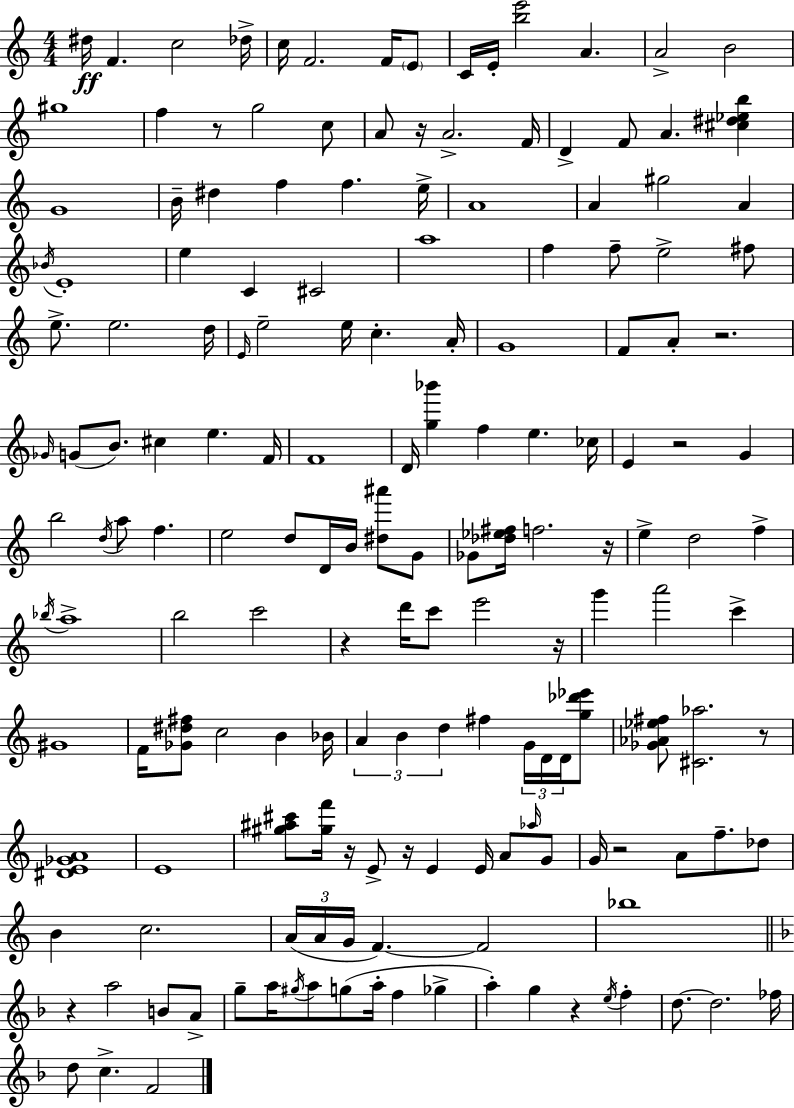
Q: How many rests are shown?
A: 13